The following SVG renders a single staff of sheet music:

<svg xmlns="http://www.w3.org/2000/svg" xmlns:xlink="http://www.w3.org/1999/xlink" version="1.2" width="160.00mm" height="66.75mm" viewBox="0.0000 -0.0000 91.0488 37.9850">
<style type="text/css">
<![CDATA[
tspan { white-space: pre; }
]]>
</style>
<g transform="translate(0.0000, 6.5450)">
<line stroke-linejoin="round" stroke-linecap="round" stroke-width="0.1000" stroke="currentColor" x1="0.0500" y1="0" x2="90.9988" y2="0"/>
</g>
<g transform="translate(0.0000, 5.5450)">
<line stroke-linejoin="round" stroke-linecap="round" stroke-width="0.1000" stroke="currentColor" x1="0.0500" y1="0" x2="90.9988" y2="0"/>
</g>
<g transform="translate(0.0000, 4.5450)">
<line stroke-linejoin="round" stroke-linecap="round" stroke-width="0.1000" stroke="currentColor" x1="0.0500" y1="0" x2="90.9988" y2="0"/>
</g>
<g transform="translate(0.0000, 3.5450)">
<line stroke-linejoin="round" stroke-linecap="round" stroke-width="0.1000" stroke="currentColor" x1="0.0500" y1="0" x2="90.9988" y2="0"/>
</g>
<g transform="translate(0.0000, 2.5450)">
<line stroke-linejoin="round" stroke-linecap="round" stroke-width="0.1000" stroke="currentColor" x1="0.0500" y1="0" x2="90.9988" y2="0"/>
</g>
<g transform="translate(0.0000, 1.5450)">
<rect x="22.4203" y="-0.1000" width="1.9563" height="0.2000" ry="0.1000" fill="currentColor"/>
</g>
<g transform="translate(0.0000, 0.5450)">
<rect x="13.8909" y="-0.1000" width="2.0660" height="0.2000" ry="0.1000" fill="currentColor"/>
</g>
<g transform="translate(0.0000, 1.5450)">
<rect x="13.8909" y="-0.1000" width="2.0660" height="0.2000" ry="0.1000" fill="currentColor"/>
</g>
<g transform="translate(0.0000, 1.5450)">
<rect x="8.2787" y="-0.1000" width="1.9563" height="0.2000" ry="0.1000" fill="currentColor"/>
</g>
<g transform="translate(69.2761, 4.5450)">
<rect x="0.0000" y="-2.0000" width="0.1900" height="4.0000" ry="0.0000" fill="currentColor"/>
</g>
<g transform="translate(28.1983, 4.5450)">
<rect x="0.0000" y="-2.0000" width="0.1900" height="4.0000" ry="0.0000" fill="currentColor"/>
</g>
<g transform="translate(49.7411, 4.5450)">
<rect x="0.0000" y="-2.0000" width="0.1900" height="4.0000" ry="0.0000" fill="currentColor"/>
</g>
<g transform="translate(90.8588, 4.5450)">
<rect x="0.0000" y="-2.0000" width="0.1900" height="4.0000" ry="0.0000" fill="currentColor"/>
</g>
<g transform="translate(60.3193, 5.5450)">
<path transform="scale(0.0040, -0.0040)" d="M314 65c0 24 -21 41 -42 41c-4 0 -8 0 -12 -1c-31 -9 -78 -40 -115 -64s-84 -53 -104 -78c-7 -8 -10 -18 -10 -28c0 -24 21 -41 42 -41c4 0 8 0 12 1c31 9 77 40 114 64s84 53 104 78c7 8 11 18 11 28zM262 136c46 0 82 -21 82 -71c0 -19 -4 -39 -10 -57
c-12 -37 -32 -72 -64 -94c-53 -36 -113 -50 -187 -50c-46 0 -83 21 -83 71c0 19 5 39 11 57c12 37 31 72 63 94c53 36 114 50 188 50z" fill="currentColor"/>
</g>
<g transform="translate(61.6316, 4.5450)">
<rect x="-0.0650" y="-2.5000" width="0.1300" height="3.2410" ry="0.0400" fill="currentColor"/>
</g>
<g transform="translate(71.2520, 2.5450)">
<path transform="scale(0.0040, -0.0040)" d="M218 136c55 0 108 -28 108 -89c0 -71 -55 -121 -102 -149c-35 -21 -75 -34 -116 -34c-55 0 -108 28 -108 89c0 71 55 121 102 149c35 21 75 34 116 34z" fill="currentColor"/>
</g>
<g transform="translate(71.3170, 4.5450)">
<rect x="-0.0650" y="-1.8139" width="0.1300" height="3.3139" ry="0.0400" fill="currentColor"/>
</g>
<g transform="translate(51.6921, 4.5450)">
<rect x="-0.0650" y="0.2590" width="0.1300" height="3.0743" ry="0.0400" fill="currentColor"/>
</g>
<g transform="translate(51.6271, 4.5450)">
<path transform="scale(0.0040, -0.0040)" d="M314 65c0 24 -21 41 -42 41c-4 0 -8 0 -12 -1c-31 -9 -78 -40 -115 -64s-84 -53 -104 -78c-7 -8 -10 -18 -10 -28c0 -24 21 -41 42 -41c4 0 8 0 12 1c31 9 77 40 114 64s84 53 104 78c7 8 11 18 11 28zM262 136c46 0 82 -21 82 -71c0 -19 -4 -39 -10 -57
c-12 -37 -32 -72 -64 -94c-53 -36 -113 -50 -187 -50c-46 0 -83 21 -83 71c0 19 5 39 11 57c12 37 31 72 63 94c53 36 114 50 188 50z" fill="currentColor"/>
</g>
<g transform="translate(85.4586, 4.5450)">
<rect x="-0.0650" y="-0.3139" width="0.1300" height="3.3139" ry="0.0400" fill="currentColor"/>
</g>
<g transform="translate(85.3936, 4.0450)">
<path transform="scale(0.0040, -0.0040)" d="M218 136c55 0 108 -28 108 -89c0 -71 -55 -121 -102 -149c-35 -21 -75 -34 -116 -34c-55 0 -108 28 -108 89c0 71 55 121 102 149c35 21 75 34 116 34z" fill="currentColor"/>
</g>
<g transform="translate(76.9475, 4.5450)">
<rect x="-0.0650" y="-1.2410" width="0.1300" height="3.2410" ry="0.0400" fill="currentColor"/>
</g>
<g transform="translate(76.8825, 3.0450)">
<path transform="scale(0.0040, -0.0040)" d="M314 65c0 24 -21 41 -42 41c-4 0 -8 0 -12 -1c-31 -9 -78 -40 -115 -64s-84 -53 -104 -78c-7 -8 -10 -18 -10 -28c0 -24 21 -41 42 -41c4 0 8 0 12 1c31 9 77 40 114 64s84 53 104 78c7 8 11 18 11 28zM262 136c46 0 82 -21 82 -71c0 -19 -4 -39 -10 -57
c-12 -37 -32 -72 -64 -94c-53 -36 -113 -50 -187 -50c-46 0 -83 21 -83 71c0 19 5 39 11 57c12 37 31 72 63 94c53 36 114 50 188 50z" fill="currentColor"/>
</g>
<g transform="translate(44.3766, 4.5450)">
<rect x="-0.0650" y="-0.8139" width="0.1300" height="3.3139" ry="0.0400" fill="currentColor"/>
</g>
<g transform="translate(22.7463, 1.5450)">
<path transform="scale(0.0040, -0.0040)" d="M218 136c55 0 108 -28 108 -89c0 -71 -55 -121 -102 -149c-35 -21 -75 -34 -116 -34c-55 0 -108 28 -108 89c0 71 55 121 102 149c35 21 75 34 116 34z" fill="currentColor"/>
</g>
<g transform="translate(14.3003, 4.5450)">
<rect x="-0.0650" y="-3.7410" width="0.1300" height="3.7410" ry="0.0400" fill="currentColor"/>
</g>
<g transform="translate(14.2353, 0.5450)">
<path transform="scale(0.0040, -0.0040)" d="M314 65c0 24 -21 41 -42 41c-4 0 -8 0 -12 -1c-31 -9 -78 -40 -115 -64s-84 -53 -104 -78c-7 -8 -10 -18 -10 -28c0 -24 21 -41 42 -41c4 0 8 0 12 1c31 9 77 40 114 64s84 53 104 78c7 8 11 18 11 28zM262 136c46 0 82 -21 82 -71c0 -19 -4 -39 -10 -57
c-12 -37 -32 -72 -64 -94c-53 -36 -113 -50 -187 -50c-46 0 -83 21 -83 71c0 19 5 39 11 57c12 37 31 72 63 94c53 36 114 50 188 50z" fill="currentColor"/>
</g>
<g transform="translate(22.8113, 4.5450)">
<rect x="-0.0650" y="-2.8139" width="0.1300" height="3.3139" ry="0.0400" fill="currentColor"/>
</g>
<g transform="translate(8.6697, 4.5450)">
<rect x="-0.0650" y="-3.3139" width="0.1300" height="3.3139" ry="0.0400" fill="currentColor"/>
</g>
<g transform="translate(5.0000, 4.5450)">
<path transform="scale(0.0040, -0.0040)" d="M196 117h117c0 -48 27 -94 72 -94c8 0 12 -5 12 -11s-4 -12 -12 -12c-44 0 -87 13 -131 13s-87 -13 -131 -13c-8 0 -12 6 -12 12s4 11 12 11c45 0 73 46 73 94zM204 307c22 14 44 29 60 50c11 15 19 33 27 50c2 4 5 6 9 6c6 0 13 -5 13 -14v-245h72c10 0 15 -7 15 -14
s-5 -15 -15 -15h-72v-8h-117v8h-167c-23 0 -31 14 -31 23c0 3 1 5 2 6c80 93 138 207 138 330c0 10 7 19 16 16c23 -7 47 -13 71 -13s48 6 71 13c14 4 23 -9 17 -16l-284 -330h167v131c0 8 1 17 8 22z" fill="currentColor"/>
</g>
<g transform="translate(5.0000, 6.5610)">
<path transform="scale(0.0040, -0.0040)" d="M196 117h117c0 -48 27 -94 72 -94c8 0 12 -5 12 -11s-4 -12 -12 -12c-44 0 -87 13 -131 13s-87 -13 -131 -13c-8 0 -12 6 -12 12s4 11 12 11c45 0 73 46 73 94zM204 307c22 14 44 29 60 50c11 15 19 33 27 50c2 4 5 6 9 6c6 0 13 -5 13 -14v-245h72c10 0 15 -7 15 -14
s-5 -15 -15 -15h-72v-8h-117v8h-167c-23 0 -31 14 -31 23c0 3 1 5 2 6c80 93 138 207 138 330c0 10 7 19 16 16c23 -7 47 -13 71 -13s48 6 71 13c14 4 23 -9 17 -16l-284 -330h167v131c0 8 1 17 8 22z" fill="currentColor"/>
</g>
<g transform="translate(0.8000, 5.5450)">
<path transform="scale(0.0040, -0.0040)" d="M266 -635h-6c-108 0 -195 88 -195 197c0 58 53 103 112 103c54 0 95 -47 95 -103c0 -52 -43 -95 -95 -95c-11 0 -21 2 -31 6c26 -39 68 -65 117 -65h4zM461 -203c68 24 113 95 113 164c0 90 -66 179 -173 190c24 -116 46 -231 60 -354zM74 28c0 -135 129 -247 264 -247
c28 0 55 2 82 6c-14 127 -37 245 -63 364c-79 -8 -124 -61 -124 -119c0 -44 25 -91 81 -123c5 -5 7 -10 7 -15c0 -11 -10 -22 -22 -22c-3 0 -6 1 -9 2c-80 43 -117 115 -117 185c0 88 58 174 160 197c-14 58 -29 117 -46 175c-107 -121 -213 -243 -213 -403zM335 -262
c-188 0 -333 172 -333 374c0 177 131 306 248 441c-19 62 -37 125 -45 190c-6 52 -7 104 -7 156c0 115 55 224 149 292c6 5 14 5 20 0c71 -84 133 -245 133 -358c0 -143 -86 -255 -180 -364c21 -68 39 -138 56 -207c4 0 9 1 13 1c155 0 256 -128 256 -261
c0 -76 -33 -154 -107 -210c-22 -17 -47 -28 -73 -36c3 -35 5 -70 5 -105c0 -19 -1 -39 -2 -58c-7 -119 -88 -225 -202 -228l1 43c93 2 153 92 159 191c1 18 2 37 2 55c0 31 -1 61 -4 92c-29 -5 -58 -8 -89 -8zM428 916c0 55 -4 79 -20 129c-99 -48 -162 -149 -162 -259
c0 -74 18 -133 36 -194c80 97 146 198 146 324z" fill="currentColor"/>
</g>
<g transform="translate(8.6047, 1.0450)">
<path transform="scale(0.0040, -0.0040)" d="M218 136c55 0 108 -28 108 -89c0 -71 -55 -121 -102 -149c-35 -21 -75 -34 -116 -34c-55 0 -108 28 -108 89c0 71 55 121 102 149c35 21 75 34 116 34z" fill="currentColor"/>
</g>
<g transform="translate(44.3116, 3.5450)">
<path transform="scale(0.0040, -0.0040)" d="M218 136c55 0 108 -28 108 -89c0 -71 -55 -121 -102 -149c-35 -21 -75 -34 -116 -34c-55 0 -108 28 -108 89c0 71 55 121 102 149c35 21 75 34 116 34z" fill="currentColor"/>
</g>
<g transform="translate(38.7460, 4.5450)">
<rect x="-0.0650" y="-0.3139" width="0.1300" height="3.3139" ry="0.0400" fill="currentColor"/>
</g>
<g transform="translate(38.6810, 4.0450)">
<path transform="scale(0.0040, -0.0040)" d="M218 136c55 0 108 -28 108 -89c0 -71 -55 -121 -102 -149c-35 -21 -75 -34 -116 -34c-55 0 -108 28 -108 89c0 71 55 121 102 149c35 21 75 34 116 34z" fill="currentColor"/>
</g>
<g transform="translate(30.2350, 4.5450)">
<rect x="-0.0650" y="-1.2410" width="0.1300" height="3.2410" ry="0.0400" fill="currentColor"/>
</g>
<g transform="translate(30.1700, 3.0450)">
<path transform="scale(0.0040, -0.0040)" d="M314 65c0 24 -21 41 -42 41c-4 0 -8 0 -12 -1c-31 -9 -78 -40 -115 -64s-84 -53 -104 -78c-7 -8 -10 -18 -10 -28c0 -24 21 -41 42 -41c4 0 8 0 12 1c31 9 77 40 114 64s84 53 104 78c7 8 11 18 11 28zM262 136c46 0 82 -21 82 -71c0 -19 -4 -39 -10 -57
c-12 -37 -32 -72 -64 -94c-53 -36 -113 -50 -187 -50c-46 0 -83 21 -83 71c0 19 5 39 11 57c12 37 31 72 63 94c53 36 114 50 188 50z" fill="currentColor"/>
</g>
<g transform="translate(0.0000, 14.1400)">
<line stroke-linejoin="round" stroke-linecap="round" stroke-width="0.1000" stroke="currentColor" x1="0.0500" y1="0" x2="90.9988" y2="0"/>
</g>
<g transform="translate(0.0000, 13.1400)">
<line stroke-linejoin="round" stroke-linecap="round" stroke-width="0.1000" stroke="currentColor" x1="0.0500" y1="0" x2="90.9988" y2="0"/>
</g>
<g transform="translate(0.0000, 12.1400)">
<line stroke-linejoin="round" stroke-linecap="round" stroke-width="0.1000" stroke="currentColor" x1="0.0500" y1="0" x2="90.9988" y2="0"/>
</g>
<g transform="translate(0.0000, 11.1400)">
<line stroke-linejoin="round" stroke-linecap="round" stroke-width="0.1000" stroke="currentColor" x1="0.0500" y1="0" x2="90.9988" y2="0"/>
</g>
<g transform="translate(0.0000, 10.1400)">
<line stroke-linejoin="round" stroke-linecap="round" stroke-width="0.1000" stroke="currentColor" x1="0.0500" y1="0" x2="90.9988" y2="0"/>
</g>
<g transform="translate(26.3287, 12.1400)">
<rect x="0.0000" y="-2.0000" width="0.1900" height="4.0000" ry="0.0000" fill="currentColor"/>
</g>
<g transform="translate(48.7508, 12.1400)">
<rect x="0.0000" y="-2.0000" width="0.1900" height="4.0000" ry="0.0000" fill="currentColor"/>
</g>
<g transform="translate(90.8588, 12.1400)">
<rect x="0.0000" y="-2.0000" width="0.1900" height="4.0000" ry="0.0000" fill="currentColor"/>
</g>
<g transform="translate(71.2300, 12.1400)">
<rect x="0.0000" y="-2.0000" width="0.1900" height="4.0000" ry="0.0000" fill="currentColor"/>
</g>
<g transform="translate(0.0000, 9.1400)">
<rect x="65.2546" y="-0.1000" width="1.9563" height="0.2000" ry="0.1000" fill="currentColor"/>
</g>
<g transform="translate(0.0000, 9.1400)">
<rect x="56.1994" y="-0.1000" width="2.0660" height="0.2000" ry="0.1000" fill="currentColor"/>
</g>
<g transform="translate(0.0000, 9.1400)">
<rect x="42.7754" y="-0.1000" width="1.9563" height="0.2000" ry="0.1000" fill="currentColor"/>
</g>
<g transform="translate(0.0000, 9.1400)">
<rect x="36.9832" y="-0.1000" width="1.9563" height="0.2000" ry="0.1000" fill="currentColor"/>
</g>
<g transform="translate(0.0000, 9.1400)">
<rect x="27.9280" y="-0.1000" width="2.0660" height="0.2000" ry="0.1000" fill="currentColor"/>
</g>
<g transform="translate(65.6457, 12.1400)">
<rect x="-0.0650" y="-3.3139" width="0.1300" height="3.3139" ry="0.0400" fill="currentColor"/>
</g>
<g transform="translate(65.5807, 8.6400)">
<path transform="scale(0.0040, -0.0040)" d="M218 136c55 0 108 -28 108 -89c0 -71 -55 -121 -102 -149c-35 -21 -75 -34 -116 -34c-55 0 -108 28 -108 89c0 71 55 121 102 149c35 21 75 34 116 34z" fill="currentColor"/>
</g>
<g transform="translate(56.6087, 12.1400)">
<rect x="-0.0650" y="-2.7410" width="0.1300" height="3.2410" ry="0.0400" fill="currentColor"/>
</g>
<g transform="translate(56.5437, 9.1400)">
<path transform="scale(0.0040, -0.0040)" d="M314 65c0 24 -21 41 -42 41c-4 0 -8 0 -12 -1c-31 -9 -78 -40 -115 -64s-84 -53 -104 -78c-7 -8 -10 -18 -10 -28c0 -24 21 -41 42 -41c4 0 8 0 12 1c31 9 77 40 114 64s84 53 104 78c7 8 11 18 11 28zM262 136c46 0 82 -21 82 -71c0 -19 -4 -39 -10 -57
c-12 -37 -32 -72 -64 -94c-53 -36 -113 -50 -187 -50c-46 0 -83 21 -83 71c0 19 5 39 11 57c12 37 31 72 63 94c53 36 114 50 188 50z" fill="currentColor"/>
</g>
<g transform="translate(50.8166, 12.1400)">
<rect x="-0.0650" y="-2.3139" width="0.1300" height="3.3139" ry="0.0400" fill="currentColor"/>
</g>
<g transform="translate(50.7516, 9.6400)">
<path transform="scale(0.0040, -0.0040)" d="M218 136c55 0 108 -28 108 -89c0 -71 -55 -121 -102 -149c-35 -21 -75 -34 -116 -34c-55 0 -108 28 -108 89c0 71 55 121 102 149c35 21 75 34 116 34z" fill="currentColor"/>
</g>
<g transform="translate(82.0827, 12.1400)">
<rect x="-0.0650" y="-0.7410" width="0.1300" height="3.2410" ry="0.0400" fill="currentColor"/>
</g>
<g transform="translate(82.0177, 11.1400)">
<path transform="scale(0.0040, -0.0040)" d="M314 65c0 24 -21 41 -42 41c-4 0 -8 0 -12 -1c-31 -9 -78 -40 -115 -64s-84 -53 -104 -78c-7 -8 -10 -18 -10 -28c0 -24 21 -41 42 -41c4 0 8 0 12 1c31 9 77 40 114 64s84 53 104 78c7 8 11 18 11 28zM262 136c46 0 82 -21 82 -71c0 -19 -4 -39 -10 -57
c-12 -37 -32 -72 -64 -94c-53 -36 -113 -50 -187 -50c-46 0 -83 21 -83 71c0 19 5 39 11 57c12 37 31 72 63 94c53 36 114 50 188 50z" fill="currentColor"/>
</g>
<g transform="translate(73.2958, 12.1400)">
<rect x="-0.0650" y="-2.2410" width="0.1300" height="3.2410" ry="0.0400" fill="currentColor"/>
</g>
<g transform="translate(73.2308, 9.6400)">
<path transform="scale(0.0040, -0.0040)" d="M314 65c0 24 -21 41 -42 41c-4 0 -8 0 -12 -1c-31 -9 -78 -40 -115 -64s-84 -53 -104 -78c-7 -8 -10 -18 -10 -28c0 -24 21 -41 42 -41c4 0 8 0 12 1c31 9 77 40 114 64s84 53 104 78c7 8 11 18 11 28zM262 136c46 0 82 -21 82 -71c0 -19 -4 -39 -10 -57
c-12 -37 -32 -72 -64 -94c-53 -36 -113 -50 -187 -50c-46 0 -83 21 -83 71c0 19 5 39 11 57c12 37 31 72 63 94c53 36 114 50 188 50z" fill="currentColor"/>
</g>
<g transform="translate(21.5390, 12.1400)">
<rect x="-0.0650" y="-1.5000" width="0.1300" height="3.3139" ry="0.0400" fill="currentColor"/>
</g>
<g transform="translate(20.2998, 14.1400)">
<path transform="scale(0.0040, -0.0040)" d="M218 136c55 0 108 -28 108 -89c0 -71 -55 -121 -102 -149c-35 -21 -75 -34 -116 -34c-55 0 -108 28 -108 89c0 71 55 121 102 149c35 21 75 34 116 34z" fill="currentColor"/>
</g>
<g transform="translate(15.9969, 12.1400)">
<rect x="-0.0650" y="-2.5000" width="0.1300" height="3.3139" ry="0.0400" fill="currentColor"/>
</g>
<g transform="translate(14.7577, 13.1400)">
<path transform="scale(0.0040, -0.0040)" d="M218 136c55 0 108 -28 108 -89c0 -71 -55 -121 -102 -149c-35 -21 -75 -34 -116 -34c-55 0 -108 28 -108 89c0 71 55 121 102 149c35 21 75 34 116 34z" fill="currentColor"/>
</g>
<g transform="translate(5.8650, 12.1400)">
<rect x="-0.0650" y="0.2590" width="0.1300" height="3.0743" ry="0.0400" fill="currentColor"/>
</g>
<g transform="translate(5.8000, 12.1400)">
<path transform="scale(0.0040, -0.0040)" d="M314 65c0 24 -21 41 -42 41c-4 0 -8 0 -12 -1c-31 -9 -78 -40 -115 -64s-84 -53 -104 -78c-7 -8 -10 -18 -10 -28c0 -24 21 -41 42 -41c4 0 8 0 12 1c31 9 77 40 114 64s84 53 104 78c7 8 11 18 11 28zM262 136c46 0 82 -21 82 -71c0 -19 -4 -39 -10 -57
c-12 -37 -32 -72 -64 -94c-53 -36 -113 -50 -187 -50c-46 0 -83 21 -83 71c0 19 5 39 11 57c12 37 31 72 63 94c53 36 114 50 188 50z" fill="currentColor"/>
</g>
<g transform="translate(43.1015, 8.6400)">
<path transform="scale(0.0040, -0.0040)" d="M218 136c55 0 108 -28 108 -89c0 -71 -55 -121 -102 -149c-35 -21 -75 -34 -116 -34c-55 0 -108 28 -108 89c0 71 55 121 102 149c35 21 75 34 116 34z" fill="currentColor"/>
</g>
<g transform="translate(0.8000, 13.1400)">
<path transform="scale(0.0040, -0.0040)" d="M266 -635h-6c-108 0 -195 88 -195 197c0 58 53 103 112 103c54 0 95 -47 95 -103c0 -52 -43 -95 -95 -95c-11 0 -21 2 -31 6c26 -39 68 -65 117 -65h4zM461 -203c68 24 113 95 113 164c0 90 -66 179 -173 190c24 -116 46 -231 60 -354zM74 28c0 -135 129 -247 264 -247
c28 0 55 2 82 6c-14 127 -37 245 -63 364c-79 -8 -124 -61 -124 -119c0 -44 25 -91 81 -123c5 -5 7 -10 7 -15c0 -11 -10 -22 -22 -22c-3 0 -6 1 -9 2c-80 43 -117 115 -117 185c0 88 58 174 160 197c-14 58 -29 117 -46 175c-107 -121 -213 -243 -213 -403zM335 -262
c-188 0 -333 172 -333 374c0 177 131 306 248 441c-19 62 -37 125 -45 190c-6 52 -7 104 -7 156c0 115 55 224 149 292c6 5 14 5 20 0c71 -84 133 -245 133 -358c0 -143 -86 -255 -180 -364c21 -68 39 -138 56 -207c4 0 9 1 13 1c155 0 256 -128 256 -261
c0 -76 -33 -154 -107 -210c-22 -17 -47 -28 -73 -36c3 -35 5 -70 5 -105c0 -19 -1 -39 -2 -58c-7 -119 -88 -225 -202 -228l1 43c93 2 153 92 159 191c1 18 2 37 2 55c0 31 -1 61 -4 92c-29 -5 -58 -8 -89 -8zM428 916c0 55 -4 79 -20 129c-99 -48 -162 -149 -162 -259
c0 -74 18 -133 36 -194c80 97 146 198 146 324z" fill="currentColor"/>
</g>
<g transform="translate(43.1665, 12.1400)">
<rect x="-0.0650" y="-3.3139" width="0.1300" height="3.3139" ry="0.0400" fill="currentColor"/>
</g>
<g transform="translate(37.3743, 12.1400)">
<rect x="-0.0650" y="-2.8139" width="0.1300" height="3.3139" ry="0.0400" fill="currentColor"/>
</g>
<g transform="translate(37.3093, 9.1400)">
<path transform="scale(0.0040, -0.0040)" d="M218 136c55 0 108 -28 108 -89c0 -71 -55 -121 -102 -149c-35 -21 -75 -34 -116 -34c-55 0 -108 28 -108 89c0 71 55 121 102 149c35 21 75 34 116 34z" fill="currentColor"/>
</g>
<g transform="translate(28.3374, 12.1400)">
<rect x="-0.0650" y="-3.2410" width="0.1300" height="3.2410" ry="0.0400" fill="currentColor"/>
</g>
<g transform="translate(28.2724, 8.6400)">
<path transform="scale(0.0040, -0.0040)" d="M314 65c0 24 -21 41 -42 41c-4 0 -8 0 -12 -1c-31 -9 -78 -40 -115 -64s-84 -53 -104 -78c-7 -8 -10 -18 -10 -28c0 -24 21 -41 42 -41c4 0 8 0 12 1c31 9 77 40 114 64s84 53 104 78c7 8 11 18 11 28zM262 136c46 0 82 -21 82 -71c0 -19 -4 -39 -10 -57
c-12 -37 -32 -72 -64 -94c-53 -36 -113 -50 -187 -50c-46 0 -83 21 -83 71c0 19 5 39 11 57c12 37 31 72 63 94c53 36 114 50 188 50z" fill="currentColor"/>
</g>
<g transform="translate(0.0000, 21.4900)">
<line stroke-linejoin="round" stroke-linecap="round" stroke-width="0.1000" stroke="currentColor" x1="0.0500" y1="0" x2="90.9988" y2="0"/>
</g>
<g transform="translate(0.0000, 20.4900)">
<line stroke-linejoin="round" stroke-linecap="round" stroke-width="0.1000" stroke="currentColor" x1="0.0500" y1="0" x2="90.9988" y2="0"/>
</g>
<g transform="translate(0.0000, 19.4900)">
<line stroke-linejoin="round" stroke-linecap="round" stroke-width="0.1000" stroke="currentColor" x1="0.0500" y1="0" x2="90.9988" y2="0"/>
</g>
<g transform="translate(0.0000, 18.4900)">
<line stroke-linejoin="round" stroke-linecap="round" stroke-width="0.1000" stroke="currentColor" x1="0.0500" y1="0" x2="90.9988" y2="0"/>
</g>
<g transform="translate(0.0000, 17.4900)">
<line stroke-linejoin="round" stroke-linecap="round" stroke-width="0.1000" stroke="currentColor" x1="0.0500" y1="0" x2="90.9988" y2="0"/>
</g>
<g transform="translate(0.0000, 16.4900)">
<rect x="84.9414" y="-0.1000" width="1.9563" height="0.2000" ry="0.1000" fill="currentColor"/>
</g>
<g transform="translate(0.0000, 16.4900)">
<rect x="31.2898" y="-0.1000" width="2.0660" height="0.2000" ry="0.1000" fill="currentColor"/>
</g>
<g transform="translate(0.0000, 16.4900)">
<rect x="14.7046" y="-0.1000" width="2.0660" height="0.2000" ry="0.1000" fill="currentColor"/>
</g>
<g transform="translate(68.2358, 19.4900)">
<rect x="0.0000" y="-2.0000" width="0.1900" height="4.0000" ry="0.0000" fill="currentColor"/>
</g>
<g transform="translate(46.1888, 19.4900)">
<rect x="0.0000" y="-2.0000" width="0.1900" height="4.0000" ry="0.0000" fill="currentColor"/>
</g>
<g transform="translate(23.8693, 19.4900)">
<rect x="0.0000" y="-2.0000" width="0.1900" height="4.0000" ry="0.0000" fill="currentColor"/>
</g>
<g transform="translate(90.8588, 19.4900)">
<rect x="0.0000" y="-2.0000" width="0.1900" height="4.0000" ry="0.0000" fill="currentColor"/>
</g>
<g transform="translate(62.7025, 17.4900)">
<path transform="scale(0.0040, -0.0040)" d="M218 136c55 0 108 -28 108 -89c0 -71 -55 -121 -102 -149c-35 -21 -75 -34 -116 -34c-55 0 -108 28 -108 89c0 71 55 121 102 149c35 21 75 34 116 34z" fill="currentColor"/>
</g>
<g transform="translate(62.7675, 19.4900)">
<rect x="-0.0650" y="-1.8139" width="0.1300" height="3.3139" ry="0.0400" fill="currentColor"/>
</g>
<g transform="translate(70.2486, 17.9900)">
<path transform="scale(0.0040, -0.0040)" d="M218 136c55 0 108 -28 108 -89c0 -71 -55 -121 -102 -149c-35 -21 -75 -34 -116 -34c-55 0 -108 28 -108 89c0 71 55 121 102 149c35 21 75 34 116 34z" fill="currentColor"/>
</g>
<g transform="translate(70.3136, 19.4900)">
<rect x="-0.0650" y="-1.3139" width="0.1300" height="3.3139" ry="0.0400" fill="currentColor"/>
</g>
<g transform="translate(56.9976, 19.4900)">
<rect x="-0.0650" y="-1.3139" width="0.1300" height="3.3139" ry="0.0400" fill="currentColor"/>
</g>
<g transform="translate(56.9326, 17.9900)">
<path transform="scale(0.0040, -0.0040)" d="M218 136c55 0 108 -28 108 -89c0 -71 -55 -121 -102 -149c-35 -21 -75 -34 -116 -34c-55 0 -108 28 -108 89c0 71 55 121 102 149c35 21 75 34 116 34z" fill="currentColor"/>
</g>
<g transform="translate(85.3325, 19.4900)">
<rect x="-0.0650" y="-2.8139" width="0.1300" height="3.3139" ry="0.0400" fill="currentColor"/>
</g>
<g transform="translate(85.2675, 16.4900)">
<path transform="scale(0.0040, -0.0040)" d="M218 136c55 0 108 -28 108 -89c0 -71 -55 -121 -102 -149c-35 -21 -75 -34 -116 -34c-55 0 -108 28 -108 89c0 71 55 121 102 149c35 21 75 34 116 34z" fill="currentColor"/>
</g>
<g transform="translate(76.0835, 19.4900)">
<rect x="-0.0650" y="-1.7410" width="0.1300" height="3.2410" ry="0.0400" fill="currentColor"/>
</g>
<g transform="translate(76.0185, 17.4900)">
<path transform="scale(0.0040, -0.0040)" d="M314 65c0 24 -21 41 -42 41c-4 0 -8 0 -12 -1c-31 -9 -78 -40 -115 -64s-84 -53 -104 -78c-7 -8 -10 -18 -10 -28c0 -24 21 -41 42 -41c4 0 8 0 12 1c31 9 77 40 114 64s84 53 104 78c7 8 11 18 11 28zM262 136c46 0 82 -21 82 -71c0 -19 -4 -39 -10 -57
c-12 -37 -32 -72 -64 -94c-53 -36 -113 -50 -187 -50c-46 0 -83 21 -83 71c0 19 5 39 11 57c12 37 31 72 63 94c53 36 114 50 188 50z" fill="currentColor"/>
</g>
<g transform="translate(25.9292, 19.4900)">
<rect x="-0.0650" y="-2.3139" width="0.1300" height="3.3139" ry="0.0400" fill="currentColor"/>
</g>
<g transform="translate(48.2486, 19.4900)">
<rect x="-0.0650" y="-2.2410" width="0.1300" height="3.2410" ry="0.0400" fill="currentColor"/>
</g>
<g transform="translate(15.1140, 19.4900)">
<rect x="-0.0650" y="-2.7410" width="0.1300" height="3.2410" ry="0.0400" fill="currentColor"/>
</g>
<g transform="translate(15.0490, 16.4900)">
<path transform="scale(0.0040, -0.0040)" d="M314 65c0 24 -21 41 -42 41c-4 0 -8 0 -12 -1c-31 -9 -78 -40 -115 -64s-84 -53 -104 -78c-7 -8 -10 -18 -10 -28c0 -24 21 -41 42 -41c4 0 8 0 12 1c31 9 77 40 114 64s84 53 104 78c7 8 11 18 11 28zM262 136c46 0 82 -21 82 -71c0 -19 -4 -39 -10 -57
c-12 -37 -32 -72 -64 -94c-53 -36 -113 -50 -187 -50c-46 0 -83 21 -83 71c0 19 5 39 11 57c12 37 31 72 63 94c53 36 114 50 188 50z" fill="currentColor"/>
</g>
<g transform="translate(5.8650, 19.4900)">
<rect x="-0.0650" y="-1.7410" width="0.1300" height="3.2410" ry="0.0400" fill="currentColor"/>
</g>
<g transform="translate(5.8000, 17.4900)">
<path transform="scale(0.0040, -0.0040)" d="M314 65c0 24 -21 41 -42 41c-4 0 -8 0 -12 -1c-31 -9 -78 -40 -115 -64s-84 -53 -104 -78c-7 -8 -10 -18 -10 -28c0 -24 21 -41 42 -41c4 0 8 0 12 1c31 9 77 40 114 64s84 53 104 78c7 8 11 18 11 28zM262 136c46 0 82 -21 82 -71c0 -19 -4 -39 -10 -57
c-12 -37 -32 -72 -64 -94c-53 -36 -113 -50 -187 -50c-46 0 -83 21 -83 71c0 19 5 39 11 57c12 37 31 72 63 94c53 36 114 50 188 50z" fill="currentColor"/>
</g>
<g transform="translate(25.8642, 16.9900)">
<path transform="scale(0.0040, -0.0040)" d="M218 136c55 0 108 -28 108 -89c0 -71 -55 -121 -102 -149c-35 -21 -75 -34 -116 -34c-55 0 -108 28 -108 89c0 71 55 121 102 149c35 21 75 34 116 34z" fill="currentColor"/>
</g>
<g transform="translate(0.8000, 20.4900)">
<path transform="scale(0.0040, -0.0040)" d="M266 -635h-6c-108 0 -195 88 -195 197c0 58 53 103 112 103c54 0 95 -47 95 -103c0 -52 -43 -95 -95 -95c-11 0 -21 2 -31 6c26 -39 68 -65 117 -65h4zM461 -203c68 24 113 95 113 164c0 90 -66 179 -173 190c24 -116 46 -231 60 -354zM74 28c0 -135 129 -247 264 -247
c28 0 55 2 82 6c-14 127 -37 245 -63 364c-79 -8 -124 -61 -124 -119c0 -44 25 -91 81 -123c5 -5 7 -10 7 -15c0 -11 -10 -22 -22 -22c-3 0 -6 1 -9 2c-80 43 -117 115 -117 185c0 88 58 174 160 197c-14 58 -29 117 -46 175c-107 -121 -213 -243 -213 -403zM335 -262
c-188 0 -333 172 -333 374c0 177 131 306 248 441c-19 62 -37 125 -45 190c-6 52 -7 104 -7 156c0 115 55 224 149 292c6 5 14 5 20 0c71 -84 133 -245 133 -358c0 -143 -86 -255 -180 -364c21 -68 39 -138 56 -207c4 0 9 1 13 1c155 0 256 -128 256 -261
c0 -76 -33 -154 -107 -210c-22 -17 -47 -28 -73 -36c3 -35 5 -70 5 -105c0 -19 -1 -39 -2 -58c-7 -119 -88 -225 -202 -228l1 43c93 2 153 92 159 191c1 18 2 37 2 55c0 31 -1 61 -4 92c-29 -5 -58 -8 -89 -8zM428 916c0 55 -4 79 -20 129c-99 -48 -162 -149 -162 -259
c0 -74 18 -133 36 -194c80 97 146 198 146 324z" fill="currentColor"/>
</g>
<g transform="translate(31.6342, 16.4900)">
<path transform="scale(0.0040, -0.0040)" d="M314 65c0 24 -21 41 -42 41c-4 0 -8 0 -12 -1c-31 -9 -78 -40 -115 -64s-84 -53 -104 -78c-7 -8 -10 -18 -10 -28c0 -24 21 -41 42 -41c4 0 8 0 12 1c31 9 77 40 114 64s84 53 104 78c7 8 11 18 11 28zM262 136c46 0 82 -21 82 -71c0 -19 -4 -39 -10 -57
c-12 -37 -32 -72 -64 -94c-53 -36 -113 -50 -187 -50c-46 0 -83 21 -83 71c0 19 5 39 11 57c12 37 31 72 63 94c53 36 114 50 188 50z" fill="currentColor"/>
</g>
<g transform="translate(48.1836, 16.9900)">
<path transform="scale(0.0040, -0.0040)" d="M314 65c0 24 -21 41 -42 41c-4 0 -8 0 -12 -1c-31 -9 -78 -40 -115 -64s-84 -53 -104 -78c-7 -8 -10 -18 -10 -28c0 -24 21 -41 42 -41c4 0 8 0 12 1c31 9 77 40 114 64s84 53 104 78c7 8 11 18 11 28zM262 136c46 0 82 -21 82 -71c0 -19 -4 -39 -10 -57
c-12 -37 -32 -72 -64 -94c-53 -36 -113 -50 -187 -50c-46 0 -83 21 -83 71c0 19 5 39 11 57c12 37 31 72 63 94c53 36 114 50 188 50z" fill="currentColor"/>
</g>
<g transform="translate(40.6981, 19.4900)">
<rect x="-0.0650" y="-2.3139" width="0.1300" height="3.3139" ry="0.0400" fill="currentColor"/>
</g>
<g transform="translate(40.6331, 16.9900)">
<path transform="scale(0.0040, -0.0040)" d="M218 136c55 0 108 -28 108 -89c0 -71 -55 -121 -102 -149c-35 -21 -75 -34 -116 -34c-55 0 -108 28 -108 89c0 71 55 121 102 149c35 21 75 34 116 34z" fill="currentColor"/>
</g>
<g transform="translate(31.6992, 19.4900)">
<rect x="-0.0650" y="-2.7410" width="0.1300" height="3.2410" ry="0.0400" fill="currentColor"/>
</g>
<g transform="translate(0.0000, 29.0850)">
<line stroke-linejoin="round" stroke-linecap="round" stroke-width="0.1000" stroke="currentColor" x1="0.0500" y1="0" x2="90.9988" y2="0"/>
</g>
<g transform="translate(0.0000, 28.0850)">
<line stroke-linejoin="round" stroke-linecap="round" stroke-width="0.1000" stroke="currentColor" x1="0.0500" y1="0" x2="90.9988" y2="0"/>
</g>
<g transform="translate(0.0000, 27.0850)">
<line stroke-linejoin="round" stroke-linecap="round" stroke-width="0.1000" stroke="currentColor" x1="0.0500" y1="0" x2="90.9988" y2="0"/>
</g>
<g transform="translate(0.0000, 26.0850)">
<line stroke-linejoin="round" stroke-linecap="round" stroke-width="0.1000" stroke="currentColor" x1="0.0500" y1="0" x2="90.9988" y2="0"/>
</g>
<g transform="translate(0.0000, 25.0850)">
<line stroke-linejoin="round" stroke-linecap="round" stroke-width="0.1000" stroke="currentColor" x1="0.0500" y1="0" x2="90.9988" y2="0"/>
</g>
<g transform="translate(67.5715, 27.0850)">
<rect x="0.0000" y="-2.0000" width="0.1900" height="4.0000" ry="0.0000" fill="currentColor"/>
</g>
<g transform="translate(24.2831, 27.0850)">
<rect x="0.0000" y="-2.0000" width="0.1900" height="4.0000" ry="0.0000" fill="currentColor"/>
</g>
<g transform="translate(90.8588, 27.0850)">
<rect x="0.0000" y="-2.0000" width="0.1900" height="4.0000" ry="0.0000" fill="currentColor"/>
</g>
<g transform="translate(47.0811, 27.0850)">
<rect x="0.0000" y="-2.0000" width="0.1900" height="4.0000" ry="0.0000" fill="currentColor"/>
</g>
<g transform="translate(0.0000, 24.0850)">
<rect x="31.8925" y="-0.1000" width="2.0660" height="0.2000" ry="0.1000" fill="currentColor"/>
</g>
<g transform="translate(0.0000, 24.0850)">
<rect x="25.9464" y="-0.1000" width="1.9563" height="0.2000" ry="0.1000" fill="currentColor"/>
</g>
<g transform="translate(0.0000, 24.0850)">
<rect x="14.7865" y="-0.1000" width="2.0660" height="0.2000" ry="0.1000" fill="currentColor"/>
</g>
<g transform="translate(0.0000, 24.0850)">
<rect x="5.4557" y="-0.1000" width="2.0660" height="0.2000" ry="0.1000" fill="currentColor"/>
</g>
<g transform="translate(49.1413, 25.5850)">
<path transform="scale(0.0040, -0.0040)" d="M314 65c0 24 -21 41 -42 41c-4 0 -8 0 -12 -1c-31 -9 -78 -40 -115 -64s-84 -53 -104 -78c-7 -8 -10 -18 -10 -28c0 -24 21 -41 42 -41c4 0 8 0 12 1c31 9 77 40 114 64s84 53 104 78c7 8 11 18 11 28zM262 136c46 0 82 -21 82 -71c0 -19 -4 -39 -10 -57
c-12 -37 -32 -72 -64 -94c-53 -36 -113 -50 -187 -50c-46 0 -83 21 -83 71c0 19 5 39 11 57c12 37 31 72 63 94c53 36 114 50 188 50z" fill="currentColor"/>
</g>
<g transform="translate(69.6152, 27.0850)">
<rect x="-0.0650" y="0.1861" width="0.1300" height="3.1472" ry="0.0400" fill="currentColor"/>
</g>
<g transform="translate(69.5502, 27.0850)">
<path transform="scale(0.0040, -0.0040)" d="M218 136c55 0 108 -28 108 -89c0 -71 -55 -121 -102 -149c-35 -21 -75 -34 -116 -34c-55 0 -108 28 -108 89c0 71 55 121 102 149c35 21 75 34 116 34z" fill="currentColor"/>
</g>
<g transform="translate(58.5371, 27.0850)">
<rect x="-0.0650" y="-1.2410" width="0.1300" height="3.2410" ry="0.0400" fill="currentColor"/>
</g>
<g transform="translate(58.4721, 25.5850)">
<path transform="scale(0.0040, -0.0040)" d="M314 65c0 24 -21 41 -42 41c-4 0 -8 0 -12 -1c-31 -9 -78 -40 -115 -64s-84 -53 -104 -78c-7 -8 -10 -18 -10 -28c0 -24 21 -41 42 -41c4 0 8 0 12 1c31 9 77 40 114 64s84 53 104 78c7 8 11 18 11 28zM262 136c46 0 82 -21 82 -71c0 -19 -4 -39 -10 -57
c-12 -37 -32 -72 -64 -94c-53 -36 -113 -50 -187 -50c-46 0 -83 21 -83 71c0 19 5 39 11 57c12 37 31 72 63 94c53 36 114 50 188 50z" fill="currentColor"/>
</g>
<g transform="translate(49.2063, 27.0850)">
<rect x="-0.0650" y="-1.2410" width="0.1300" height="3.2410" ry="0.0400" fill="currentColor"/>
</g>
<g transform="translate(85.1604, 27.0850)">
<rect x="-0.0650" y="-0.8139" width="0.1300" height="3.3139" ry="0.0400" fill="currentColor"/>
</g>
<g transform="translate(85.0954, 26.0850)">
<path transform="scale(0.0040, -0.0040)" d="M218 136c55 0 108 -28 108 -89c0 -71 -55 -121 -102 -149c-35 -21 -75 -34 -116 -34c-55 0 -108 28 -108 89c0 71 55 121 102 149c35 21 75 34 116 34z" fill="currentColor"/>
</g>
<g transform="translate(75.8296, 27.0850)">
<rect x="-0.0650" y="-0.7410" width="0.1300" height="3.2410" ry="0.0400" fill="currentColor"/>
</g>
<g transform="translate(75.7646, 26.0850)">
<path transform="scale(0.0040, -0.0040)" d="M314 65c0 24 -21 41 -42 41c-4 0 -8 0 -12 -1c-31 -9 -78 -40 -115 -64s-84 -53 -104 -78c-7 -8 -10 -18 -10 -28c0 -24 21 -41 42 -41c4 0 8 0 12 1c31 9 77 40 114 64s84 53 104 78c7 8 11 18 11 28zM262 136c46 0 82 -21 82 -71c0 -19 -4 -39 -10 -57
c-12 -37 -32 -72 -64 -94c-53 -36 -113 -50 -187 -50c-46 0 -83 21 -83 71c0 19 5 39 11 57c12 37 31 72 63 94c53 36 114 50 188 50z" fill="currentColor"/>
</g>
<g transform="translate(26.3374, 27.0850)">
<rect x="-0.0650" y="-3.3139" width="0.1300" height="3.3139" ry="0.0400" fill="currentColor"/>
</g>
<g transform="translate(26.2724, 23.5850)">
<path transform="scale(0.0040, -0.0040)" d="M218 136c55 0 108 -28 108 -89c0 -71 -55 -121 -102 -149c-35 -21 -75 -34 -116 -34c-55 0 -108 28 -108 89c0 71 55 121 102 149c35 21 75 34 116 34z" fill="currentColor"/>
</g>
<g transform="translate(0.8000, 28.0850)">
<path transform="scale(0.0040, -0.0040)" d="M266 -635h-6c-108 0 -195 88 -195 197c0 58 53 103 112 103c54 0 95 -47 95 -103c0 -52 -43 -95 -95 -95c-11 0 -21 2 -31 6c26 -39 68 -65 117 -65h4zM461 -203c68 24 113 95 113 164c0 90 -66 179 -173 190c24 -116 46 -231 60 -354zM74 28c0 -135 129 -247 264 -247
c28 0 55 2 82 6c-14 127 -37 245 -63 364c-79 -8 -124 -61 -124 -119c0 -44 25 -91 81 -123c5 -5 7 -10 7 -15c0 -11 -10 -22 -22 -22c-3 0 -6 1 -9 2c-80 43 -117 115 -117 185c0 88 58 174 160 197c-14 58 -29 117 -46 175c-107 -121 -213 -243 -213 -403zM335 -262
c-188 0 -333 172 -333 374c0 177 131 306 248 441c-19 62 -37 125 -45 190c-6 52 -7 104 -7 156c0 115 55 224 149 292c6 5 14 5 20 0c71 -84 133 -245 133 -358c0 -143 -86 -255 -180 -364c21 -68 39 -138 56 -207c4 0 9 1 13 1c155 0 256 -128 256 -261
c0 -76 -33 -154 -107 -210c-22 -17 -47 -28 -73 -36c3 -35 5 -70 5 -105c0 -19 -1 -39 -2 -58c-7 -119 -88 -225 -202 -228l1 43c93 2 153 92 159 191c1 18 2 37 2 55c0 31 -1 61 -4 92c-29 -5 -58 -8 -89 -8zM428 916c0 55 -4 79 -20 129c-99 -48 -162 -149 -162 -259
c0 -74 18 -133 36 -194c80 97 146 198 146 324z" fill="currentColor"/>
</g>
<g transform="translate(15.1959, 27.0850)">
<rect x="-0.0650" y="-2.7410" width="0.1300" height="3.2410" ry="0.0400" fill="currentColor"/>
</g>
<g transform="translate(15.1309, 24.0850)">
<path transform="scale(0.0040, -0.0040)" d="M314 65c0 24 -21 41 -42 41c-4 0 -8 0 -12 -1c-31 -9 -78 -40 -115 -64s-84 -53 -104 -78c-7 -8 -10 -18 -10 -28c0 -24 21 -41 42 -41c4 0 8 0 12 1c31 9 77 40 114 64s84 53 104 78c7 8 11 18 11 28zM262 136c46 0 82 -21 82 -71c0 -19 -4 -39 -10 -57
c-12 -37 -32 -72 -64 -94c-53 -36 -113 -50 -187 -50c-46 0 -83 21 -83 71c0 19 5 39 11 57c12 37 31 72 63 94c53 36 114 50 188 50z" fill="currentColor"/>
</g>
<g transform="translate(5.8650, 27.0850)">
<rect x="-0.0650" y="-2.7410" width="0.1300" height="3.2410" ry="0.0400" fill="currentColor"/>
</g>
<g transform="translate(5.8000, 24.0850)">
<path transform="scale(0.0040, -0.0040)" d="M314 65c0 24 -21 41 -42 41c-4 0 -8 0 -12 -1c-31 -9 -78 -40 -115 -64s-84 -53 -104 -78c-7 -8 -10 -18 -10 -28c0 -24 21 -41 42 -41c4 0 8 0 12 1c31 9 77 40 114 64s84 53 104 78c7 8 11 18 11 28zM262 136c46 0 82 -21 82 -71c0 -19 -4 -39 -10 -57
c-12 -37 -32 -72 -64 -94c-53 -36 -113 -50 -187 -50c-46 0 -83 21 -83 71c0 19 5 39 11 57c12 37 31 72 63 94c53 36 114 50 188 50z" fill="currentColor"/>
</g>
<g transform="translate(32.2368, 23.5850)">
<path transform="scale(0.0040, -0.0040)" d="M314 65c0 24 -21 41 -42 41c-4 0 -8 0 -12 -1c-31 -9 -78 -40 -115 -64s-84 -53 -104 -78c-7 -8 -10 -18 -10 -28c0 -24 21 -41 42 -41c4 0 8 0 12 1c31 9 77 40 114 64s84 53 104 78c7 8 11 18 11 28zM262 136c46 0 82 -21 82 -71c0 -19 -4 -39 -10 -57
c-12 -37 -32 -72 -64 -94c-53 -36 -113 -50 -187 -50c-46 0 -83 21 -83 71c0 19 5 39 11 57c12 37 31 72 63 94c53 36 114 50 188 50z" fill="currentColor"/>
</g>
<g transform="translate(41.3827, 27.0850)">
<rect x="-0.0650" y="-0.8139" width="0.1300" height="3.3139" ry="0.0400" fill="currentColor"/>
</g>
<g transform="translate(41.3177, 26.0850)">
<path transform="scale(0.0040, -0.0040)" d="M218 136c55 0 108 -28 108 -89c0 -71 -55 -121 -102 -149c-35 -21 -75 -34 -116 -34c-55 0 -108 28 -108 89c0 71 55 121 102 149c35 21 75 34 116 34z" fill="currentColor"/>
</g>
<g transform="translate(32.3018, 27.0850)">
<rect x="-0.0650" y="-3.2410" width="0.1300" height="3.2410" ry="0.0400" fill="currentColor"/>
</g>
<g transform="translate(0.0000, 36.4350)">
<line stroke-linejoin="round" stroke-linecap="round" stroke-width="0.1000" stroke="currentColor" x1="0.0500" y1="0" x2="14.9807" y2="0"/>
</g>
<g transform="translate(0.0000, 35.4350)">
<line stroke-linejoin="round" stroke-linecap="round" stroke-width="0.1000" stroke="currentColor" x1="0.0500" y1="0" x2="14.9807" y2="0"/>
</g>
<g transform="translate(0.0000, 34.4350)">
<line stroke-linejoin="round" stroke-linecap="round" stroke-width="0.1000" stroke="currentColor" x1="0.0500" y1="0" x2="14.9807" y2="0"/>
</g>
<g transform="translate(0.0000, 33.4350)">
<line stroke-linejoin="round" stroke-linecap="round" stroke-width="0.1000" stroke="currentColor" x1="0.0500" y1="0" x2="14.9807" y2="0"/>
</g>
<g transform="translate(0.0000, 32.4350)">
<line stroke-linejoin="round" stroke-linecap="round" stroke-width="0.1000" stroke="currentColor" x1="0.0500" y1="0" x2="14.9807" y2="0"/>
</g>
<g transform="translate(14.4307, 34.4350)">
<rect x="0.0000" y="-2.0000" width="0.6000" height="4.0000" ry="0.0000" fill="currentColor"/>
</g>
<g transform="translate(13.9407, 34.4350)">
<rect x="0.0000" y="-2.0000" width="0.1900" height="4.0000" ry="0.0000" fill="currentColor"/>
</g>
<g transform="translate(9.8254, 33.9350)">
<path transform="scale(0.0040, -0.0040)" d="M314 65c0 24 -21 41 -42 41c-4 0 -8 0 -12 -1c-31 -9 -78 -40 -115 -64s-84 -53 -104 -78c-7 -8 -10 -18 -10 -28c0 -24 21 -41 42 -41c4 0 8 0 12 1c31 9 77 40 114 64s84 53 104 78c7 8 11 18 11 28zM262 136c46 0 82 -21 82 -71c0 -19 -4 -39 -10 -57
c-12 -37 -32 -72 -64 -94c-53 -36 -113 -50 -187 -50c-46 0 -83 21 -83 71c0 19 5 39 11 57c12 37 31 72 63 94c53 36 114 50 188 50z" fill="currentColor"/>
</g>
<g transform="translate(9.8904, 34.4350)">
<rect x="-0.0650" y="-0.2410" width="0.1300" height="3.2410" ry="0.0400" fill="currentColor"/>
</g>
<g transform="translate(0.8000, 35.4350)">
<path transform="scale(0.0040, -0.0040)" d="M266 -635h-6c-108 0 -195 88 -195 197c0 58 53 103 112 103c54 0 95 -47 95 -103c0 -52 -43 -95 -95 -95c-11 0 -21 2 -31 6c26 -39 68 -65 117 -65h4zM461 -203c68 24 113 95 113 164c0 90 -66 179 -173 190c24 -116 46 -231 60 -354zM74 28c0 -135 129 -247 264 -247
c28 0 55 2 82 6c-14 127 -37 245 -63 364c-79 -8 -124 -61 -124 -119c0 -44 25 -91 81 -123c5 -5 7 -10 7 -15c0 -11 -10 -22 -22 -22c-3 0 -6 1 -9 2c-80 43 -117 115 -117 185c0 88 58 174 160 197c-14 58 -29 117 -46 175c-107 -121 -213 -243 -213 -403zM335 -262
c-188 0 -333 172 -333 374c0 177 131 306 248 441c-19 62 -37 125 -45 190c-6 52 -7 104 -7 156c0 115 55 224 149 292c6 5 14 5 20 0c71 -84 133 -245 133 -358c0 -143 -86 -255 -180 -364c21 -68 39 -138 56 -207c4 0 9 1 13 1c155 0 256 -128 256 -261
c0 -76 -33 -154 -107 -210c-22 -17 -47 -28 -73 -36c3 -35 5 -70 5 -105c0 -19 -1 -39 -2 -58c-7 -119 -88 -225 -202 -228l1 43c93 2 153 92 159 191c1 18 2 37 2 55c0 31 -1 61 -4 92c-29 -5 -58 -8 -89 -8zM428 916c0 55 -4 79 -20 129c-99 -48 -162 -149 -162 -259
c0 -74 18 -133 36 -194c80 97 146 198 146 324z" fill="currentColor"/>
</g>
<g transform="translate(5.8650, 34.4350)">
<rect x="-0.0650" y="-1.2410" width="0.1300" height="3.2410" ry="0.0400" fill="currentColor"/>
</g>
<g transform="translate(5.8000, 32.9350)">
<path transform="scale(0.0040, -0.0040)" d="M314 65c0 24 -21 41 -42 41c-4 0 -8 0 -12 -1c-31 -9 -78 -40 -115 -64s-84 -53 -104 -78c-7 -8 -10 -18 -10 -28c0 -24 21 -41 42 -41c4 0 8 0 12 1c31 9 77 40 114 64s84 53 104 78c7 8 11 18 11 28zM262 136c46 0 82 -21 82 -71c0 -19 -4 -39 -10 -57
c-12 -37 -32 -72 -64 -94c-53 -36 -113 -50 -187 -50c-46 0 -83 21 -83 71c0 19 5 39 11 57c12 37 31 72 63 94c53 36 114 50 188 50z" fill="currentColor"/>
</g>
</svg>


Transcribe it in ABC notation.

X:1
T:
M:4/4
L:1/8
K:C
b2 c'4 a2 | e4 c2 d2 | B4 G4 | f2 e4 c2 |
B4 G2 E2 | b4 a2 b2 | g2 a4 b2 | g4 d4 |
f4 a4 | g2 a4 g2 | g4 e2 f2 | e2 f4 a2 |
a4 a4 | b2 b4 d2 | e4 e4 | B2 d4 d2 |
e4 c4 |]